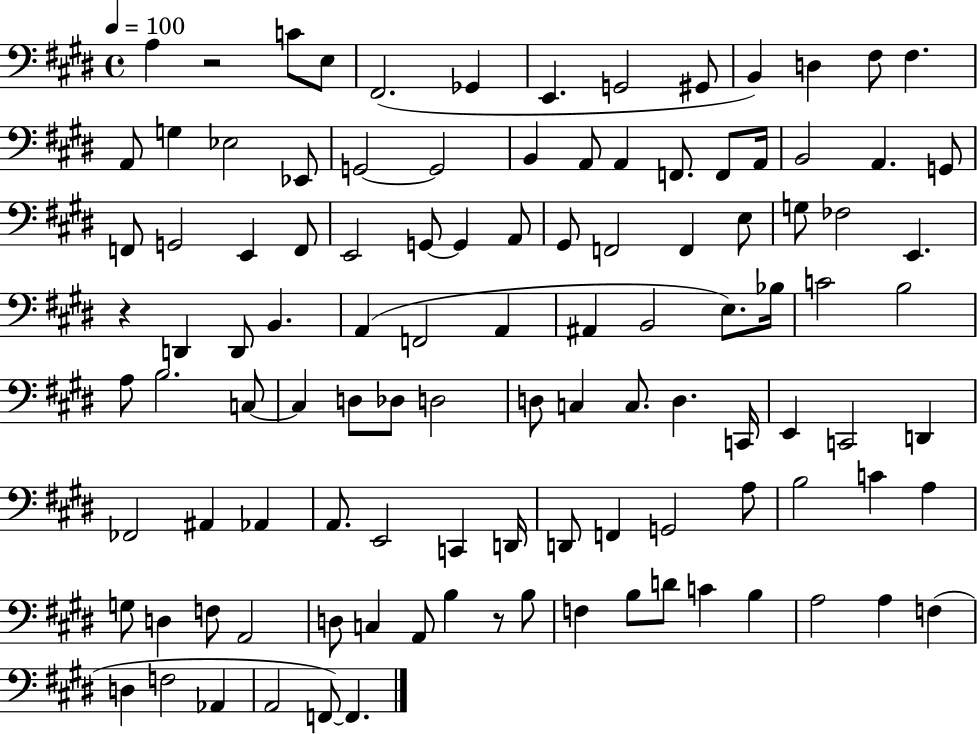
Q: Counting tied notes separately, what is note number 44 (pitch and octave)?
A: D2